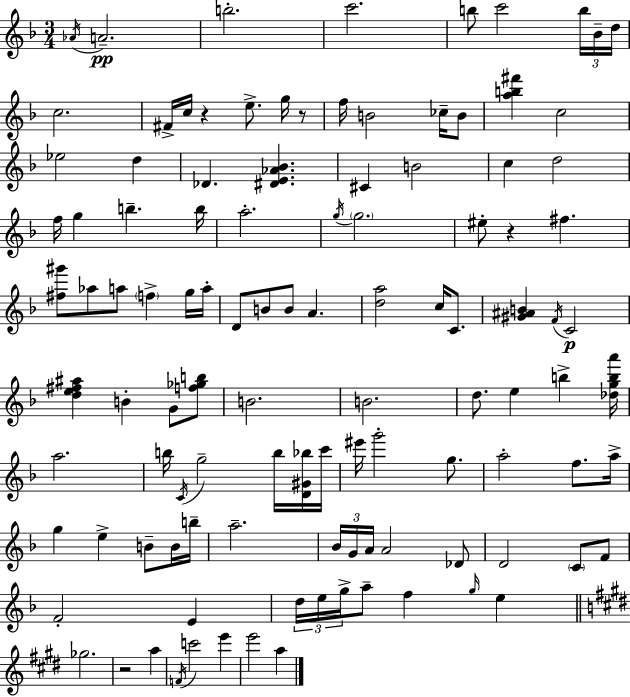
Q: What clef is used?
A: treble